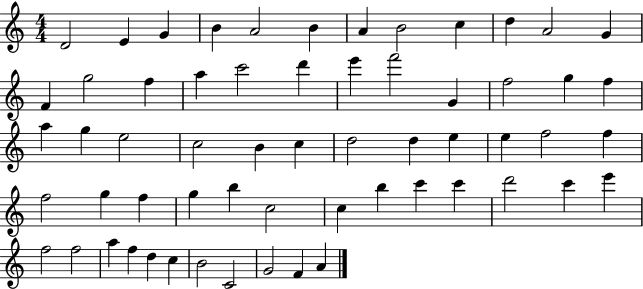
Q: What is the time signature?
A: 4/4